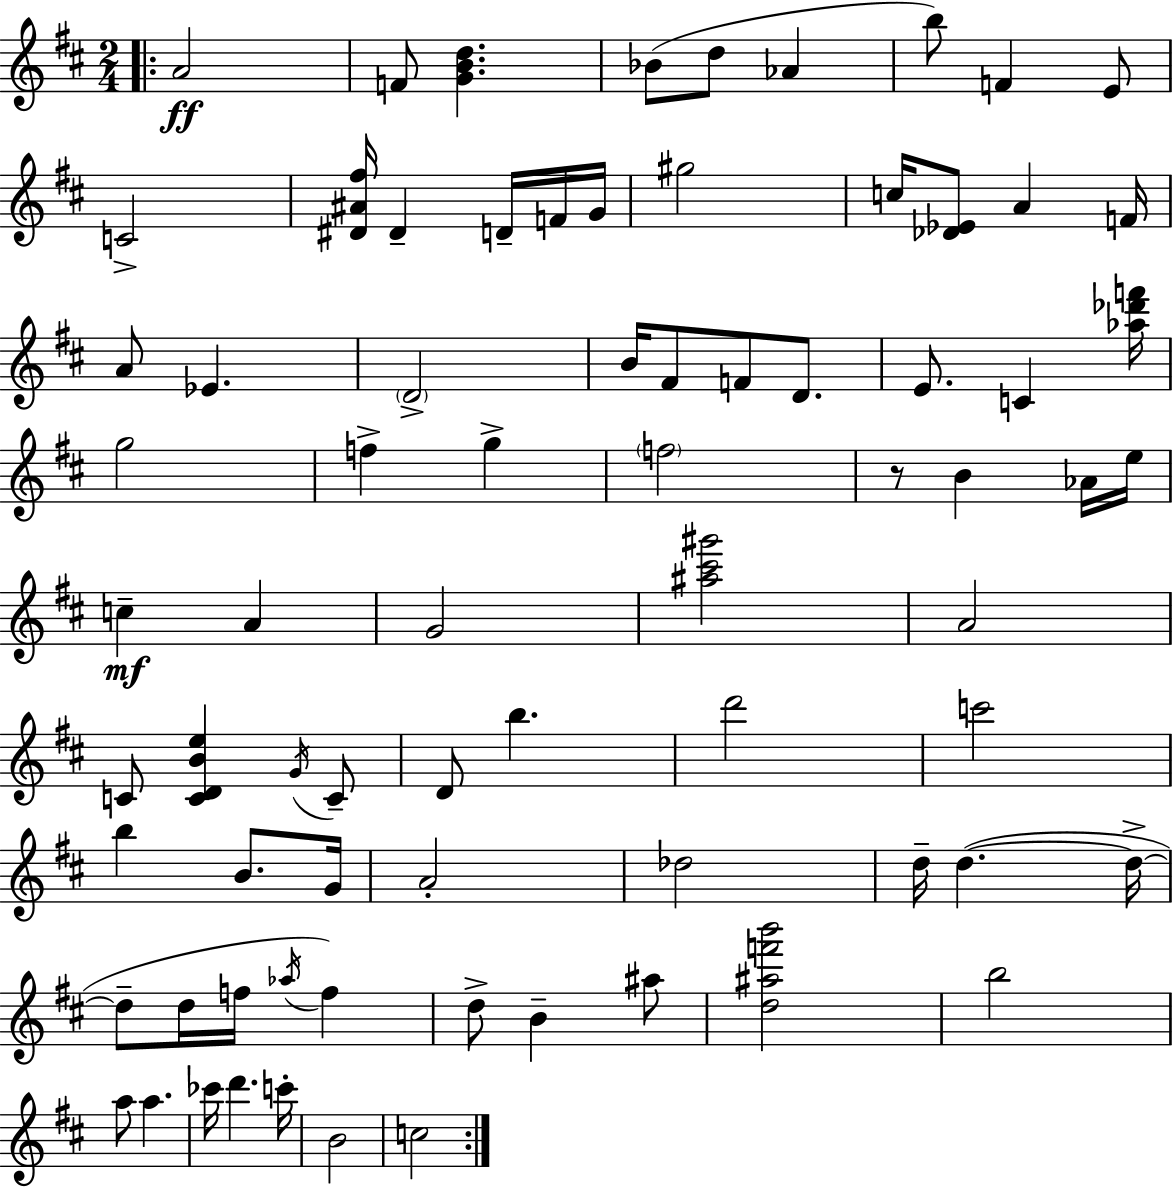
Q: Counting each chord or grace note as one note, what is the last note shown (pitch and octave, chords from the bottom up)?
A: C5